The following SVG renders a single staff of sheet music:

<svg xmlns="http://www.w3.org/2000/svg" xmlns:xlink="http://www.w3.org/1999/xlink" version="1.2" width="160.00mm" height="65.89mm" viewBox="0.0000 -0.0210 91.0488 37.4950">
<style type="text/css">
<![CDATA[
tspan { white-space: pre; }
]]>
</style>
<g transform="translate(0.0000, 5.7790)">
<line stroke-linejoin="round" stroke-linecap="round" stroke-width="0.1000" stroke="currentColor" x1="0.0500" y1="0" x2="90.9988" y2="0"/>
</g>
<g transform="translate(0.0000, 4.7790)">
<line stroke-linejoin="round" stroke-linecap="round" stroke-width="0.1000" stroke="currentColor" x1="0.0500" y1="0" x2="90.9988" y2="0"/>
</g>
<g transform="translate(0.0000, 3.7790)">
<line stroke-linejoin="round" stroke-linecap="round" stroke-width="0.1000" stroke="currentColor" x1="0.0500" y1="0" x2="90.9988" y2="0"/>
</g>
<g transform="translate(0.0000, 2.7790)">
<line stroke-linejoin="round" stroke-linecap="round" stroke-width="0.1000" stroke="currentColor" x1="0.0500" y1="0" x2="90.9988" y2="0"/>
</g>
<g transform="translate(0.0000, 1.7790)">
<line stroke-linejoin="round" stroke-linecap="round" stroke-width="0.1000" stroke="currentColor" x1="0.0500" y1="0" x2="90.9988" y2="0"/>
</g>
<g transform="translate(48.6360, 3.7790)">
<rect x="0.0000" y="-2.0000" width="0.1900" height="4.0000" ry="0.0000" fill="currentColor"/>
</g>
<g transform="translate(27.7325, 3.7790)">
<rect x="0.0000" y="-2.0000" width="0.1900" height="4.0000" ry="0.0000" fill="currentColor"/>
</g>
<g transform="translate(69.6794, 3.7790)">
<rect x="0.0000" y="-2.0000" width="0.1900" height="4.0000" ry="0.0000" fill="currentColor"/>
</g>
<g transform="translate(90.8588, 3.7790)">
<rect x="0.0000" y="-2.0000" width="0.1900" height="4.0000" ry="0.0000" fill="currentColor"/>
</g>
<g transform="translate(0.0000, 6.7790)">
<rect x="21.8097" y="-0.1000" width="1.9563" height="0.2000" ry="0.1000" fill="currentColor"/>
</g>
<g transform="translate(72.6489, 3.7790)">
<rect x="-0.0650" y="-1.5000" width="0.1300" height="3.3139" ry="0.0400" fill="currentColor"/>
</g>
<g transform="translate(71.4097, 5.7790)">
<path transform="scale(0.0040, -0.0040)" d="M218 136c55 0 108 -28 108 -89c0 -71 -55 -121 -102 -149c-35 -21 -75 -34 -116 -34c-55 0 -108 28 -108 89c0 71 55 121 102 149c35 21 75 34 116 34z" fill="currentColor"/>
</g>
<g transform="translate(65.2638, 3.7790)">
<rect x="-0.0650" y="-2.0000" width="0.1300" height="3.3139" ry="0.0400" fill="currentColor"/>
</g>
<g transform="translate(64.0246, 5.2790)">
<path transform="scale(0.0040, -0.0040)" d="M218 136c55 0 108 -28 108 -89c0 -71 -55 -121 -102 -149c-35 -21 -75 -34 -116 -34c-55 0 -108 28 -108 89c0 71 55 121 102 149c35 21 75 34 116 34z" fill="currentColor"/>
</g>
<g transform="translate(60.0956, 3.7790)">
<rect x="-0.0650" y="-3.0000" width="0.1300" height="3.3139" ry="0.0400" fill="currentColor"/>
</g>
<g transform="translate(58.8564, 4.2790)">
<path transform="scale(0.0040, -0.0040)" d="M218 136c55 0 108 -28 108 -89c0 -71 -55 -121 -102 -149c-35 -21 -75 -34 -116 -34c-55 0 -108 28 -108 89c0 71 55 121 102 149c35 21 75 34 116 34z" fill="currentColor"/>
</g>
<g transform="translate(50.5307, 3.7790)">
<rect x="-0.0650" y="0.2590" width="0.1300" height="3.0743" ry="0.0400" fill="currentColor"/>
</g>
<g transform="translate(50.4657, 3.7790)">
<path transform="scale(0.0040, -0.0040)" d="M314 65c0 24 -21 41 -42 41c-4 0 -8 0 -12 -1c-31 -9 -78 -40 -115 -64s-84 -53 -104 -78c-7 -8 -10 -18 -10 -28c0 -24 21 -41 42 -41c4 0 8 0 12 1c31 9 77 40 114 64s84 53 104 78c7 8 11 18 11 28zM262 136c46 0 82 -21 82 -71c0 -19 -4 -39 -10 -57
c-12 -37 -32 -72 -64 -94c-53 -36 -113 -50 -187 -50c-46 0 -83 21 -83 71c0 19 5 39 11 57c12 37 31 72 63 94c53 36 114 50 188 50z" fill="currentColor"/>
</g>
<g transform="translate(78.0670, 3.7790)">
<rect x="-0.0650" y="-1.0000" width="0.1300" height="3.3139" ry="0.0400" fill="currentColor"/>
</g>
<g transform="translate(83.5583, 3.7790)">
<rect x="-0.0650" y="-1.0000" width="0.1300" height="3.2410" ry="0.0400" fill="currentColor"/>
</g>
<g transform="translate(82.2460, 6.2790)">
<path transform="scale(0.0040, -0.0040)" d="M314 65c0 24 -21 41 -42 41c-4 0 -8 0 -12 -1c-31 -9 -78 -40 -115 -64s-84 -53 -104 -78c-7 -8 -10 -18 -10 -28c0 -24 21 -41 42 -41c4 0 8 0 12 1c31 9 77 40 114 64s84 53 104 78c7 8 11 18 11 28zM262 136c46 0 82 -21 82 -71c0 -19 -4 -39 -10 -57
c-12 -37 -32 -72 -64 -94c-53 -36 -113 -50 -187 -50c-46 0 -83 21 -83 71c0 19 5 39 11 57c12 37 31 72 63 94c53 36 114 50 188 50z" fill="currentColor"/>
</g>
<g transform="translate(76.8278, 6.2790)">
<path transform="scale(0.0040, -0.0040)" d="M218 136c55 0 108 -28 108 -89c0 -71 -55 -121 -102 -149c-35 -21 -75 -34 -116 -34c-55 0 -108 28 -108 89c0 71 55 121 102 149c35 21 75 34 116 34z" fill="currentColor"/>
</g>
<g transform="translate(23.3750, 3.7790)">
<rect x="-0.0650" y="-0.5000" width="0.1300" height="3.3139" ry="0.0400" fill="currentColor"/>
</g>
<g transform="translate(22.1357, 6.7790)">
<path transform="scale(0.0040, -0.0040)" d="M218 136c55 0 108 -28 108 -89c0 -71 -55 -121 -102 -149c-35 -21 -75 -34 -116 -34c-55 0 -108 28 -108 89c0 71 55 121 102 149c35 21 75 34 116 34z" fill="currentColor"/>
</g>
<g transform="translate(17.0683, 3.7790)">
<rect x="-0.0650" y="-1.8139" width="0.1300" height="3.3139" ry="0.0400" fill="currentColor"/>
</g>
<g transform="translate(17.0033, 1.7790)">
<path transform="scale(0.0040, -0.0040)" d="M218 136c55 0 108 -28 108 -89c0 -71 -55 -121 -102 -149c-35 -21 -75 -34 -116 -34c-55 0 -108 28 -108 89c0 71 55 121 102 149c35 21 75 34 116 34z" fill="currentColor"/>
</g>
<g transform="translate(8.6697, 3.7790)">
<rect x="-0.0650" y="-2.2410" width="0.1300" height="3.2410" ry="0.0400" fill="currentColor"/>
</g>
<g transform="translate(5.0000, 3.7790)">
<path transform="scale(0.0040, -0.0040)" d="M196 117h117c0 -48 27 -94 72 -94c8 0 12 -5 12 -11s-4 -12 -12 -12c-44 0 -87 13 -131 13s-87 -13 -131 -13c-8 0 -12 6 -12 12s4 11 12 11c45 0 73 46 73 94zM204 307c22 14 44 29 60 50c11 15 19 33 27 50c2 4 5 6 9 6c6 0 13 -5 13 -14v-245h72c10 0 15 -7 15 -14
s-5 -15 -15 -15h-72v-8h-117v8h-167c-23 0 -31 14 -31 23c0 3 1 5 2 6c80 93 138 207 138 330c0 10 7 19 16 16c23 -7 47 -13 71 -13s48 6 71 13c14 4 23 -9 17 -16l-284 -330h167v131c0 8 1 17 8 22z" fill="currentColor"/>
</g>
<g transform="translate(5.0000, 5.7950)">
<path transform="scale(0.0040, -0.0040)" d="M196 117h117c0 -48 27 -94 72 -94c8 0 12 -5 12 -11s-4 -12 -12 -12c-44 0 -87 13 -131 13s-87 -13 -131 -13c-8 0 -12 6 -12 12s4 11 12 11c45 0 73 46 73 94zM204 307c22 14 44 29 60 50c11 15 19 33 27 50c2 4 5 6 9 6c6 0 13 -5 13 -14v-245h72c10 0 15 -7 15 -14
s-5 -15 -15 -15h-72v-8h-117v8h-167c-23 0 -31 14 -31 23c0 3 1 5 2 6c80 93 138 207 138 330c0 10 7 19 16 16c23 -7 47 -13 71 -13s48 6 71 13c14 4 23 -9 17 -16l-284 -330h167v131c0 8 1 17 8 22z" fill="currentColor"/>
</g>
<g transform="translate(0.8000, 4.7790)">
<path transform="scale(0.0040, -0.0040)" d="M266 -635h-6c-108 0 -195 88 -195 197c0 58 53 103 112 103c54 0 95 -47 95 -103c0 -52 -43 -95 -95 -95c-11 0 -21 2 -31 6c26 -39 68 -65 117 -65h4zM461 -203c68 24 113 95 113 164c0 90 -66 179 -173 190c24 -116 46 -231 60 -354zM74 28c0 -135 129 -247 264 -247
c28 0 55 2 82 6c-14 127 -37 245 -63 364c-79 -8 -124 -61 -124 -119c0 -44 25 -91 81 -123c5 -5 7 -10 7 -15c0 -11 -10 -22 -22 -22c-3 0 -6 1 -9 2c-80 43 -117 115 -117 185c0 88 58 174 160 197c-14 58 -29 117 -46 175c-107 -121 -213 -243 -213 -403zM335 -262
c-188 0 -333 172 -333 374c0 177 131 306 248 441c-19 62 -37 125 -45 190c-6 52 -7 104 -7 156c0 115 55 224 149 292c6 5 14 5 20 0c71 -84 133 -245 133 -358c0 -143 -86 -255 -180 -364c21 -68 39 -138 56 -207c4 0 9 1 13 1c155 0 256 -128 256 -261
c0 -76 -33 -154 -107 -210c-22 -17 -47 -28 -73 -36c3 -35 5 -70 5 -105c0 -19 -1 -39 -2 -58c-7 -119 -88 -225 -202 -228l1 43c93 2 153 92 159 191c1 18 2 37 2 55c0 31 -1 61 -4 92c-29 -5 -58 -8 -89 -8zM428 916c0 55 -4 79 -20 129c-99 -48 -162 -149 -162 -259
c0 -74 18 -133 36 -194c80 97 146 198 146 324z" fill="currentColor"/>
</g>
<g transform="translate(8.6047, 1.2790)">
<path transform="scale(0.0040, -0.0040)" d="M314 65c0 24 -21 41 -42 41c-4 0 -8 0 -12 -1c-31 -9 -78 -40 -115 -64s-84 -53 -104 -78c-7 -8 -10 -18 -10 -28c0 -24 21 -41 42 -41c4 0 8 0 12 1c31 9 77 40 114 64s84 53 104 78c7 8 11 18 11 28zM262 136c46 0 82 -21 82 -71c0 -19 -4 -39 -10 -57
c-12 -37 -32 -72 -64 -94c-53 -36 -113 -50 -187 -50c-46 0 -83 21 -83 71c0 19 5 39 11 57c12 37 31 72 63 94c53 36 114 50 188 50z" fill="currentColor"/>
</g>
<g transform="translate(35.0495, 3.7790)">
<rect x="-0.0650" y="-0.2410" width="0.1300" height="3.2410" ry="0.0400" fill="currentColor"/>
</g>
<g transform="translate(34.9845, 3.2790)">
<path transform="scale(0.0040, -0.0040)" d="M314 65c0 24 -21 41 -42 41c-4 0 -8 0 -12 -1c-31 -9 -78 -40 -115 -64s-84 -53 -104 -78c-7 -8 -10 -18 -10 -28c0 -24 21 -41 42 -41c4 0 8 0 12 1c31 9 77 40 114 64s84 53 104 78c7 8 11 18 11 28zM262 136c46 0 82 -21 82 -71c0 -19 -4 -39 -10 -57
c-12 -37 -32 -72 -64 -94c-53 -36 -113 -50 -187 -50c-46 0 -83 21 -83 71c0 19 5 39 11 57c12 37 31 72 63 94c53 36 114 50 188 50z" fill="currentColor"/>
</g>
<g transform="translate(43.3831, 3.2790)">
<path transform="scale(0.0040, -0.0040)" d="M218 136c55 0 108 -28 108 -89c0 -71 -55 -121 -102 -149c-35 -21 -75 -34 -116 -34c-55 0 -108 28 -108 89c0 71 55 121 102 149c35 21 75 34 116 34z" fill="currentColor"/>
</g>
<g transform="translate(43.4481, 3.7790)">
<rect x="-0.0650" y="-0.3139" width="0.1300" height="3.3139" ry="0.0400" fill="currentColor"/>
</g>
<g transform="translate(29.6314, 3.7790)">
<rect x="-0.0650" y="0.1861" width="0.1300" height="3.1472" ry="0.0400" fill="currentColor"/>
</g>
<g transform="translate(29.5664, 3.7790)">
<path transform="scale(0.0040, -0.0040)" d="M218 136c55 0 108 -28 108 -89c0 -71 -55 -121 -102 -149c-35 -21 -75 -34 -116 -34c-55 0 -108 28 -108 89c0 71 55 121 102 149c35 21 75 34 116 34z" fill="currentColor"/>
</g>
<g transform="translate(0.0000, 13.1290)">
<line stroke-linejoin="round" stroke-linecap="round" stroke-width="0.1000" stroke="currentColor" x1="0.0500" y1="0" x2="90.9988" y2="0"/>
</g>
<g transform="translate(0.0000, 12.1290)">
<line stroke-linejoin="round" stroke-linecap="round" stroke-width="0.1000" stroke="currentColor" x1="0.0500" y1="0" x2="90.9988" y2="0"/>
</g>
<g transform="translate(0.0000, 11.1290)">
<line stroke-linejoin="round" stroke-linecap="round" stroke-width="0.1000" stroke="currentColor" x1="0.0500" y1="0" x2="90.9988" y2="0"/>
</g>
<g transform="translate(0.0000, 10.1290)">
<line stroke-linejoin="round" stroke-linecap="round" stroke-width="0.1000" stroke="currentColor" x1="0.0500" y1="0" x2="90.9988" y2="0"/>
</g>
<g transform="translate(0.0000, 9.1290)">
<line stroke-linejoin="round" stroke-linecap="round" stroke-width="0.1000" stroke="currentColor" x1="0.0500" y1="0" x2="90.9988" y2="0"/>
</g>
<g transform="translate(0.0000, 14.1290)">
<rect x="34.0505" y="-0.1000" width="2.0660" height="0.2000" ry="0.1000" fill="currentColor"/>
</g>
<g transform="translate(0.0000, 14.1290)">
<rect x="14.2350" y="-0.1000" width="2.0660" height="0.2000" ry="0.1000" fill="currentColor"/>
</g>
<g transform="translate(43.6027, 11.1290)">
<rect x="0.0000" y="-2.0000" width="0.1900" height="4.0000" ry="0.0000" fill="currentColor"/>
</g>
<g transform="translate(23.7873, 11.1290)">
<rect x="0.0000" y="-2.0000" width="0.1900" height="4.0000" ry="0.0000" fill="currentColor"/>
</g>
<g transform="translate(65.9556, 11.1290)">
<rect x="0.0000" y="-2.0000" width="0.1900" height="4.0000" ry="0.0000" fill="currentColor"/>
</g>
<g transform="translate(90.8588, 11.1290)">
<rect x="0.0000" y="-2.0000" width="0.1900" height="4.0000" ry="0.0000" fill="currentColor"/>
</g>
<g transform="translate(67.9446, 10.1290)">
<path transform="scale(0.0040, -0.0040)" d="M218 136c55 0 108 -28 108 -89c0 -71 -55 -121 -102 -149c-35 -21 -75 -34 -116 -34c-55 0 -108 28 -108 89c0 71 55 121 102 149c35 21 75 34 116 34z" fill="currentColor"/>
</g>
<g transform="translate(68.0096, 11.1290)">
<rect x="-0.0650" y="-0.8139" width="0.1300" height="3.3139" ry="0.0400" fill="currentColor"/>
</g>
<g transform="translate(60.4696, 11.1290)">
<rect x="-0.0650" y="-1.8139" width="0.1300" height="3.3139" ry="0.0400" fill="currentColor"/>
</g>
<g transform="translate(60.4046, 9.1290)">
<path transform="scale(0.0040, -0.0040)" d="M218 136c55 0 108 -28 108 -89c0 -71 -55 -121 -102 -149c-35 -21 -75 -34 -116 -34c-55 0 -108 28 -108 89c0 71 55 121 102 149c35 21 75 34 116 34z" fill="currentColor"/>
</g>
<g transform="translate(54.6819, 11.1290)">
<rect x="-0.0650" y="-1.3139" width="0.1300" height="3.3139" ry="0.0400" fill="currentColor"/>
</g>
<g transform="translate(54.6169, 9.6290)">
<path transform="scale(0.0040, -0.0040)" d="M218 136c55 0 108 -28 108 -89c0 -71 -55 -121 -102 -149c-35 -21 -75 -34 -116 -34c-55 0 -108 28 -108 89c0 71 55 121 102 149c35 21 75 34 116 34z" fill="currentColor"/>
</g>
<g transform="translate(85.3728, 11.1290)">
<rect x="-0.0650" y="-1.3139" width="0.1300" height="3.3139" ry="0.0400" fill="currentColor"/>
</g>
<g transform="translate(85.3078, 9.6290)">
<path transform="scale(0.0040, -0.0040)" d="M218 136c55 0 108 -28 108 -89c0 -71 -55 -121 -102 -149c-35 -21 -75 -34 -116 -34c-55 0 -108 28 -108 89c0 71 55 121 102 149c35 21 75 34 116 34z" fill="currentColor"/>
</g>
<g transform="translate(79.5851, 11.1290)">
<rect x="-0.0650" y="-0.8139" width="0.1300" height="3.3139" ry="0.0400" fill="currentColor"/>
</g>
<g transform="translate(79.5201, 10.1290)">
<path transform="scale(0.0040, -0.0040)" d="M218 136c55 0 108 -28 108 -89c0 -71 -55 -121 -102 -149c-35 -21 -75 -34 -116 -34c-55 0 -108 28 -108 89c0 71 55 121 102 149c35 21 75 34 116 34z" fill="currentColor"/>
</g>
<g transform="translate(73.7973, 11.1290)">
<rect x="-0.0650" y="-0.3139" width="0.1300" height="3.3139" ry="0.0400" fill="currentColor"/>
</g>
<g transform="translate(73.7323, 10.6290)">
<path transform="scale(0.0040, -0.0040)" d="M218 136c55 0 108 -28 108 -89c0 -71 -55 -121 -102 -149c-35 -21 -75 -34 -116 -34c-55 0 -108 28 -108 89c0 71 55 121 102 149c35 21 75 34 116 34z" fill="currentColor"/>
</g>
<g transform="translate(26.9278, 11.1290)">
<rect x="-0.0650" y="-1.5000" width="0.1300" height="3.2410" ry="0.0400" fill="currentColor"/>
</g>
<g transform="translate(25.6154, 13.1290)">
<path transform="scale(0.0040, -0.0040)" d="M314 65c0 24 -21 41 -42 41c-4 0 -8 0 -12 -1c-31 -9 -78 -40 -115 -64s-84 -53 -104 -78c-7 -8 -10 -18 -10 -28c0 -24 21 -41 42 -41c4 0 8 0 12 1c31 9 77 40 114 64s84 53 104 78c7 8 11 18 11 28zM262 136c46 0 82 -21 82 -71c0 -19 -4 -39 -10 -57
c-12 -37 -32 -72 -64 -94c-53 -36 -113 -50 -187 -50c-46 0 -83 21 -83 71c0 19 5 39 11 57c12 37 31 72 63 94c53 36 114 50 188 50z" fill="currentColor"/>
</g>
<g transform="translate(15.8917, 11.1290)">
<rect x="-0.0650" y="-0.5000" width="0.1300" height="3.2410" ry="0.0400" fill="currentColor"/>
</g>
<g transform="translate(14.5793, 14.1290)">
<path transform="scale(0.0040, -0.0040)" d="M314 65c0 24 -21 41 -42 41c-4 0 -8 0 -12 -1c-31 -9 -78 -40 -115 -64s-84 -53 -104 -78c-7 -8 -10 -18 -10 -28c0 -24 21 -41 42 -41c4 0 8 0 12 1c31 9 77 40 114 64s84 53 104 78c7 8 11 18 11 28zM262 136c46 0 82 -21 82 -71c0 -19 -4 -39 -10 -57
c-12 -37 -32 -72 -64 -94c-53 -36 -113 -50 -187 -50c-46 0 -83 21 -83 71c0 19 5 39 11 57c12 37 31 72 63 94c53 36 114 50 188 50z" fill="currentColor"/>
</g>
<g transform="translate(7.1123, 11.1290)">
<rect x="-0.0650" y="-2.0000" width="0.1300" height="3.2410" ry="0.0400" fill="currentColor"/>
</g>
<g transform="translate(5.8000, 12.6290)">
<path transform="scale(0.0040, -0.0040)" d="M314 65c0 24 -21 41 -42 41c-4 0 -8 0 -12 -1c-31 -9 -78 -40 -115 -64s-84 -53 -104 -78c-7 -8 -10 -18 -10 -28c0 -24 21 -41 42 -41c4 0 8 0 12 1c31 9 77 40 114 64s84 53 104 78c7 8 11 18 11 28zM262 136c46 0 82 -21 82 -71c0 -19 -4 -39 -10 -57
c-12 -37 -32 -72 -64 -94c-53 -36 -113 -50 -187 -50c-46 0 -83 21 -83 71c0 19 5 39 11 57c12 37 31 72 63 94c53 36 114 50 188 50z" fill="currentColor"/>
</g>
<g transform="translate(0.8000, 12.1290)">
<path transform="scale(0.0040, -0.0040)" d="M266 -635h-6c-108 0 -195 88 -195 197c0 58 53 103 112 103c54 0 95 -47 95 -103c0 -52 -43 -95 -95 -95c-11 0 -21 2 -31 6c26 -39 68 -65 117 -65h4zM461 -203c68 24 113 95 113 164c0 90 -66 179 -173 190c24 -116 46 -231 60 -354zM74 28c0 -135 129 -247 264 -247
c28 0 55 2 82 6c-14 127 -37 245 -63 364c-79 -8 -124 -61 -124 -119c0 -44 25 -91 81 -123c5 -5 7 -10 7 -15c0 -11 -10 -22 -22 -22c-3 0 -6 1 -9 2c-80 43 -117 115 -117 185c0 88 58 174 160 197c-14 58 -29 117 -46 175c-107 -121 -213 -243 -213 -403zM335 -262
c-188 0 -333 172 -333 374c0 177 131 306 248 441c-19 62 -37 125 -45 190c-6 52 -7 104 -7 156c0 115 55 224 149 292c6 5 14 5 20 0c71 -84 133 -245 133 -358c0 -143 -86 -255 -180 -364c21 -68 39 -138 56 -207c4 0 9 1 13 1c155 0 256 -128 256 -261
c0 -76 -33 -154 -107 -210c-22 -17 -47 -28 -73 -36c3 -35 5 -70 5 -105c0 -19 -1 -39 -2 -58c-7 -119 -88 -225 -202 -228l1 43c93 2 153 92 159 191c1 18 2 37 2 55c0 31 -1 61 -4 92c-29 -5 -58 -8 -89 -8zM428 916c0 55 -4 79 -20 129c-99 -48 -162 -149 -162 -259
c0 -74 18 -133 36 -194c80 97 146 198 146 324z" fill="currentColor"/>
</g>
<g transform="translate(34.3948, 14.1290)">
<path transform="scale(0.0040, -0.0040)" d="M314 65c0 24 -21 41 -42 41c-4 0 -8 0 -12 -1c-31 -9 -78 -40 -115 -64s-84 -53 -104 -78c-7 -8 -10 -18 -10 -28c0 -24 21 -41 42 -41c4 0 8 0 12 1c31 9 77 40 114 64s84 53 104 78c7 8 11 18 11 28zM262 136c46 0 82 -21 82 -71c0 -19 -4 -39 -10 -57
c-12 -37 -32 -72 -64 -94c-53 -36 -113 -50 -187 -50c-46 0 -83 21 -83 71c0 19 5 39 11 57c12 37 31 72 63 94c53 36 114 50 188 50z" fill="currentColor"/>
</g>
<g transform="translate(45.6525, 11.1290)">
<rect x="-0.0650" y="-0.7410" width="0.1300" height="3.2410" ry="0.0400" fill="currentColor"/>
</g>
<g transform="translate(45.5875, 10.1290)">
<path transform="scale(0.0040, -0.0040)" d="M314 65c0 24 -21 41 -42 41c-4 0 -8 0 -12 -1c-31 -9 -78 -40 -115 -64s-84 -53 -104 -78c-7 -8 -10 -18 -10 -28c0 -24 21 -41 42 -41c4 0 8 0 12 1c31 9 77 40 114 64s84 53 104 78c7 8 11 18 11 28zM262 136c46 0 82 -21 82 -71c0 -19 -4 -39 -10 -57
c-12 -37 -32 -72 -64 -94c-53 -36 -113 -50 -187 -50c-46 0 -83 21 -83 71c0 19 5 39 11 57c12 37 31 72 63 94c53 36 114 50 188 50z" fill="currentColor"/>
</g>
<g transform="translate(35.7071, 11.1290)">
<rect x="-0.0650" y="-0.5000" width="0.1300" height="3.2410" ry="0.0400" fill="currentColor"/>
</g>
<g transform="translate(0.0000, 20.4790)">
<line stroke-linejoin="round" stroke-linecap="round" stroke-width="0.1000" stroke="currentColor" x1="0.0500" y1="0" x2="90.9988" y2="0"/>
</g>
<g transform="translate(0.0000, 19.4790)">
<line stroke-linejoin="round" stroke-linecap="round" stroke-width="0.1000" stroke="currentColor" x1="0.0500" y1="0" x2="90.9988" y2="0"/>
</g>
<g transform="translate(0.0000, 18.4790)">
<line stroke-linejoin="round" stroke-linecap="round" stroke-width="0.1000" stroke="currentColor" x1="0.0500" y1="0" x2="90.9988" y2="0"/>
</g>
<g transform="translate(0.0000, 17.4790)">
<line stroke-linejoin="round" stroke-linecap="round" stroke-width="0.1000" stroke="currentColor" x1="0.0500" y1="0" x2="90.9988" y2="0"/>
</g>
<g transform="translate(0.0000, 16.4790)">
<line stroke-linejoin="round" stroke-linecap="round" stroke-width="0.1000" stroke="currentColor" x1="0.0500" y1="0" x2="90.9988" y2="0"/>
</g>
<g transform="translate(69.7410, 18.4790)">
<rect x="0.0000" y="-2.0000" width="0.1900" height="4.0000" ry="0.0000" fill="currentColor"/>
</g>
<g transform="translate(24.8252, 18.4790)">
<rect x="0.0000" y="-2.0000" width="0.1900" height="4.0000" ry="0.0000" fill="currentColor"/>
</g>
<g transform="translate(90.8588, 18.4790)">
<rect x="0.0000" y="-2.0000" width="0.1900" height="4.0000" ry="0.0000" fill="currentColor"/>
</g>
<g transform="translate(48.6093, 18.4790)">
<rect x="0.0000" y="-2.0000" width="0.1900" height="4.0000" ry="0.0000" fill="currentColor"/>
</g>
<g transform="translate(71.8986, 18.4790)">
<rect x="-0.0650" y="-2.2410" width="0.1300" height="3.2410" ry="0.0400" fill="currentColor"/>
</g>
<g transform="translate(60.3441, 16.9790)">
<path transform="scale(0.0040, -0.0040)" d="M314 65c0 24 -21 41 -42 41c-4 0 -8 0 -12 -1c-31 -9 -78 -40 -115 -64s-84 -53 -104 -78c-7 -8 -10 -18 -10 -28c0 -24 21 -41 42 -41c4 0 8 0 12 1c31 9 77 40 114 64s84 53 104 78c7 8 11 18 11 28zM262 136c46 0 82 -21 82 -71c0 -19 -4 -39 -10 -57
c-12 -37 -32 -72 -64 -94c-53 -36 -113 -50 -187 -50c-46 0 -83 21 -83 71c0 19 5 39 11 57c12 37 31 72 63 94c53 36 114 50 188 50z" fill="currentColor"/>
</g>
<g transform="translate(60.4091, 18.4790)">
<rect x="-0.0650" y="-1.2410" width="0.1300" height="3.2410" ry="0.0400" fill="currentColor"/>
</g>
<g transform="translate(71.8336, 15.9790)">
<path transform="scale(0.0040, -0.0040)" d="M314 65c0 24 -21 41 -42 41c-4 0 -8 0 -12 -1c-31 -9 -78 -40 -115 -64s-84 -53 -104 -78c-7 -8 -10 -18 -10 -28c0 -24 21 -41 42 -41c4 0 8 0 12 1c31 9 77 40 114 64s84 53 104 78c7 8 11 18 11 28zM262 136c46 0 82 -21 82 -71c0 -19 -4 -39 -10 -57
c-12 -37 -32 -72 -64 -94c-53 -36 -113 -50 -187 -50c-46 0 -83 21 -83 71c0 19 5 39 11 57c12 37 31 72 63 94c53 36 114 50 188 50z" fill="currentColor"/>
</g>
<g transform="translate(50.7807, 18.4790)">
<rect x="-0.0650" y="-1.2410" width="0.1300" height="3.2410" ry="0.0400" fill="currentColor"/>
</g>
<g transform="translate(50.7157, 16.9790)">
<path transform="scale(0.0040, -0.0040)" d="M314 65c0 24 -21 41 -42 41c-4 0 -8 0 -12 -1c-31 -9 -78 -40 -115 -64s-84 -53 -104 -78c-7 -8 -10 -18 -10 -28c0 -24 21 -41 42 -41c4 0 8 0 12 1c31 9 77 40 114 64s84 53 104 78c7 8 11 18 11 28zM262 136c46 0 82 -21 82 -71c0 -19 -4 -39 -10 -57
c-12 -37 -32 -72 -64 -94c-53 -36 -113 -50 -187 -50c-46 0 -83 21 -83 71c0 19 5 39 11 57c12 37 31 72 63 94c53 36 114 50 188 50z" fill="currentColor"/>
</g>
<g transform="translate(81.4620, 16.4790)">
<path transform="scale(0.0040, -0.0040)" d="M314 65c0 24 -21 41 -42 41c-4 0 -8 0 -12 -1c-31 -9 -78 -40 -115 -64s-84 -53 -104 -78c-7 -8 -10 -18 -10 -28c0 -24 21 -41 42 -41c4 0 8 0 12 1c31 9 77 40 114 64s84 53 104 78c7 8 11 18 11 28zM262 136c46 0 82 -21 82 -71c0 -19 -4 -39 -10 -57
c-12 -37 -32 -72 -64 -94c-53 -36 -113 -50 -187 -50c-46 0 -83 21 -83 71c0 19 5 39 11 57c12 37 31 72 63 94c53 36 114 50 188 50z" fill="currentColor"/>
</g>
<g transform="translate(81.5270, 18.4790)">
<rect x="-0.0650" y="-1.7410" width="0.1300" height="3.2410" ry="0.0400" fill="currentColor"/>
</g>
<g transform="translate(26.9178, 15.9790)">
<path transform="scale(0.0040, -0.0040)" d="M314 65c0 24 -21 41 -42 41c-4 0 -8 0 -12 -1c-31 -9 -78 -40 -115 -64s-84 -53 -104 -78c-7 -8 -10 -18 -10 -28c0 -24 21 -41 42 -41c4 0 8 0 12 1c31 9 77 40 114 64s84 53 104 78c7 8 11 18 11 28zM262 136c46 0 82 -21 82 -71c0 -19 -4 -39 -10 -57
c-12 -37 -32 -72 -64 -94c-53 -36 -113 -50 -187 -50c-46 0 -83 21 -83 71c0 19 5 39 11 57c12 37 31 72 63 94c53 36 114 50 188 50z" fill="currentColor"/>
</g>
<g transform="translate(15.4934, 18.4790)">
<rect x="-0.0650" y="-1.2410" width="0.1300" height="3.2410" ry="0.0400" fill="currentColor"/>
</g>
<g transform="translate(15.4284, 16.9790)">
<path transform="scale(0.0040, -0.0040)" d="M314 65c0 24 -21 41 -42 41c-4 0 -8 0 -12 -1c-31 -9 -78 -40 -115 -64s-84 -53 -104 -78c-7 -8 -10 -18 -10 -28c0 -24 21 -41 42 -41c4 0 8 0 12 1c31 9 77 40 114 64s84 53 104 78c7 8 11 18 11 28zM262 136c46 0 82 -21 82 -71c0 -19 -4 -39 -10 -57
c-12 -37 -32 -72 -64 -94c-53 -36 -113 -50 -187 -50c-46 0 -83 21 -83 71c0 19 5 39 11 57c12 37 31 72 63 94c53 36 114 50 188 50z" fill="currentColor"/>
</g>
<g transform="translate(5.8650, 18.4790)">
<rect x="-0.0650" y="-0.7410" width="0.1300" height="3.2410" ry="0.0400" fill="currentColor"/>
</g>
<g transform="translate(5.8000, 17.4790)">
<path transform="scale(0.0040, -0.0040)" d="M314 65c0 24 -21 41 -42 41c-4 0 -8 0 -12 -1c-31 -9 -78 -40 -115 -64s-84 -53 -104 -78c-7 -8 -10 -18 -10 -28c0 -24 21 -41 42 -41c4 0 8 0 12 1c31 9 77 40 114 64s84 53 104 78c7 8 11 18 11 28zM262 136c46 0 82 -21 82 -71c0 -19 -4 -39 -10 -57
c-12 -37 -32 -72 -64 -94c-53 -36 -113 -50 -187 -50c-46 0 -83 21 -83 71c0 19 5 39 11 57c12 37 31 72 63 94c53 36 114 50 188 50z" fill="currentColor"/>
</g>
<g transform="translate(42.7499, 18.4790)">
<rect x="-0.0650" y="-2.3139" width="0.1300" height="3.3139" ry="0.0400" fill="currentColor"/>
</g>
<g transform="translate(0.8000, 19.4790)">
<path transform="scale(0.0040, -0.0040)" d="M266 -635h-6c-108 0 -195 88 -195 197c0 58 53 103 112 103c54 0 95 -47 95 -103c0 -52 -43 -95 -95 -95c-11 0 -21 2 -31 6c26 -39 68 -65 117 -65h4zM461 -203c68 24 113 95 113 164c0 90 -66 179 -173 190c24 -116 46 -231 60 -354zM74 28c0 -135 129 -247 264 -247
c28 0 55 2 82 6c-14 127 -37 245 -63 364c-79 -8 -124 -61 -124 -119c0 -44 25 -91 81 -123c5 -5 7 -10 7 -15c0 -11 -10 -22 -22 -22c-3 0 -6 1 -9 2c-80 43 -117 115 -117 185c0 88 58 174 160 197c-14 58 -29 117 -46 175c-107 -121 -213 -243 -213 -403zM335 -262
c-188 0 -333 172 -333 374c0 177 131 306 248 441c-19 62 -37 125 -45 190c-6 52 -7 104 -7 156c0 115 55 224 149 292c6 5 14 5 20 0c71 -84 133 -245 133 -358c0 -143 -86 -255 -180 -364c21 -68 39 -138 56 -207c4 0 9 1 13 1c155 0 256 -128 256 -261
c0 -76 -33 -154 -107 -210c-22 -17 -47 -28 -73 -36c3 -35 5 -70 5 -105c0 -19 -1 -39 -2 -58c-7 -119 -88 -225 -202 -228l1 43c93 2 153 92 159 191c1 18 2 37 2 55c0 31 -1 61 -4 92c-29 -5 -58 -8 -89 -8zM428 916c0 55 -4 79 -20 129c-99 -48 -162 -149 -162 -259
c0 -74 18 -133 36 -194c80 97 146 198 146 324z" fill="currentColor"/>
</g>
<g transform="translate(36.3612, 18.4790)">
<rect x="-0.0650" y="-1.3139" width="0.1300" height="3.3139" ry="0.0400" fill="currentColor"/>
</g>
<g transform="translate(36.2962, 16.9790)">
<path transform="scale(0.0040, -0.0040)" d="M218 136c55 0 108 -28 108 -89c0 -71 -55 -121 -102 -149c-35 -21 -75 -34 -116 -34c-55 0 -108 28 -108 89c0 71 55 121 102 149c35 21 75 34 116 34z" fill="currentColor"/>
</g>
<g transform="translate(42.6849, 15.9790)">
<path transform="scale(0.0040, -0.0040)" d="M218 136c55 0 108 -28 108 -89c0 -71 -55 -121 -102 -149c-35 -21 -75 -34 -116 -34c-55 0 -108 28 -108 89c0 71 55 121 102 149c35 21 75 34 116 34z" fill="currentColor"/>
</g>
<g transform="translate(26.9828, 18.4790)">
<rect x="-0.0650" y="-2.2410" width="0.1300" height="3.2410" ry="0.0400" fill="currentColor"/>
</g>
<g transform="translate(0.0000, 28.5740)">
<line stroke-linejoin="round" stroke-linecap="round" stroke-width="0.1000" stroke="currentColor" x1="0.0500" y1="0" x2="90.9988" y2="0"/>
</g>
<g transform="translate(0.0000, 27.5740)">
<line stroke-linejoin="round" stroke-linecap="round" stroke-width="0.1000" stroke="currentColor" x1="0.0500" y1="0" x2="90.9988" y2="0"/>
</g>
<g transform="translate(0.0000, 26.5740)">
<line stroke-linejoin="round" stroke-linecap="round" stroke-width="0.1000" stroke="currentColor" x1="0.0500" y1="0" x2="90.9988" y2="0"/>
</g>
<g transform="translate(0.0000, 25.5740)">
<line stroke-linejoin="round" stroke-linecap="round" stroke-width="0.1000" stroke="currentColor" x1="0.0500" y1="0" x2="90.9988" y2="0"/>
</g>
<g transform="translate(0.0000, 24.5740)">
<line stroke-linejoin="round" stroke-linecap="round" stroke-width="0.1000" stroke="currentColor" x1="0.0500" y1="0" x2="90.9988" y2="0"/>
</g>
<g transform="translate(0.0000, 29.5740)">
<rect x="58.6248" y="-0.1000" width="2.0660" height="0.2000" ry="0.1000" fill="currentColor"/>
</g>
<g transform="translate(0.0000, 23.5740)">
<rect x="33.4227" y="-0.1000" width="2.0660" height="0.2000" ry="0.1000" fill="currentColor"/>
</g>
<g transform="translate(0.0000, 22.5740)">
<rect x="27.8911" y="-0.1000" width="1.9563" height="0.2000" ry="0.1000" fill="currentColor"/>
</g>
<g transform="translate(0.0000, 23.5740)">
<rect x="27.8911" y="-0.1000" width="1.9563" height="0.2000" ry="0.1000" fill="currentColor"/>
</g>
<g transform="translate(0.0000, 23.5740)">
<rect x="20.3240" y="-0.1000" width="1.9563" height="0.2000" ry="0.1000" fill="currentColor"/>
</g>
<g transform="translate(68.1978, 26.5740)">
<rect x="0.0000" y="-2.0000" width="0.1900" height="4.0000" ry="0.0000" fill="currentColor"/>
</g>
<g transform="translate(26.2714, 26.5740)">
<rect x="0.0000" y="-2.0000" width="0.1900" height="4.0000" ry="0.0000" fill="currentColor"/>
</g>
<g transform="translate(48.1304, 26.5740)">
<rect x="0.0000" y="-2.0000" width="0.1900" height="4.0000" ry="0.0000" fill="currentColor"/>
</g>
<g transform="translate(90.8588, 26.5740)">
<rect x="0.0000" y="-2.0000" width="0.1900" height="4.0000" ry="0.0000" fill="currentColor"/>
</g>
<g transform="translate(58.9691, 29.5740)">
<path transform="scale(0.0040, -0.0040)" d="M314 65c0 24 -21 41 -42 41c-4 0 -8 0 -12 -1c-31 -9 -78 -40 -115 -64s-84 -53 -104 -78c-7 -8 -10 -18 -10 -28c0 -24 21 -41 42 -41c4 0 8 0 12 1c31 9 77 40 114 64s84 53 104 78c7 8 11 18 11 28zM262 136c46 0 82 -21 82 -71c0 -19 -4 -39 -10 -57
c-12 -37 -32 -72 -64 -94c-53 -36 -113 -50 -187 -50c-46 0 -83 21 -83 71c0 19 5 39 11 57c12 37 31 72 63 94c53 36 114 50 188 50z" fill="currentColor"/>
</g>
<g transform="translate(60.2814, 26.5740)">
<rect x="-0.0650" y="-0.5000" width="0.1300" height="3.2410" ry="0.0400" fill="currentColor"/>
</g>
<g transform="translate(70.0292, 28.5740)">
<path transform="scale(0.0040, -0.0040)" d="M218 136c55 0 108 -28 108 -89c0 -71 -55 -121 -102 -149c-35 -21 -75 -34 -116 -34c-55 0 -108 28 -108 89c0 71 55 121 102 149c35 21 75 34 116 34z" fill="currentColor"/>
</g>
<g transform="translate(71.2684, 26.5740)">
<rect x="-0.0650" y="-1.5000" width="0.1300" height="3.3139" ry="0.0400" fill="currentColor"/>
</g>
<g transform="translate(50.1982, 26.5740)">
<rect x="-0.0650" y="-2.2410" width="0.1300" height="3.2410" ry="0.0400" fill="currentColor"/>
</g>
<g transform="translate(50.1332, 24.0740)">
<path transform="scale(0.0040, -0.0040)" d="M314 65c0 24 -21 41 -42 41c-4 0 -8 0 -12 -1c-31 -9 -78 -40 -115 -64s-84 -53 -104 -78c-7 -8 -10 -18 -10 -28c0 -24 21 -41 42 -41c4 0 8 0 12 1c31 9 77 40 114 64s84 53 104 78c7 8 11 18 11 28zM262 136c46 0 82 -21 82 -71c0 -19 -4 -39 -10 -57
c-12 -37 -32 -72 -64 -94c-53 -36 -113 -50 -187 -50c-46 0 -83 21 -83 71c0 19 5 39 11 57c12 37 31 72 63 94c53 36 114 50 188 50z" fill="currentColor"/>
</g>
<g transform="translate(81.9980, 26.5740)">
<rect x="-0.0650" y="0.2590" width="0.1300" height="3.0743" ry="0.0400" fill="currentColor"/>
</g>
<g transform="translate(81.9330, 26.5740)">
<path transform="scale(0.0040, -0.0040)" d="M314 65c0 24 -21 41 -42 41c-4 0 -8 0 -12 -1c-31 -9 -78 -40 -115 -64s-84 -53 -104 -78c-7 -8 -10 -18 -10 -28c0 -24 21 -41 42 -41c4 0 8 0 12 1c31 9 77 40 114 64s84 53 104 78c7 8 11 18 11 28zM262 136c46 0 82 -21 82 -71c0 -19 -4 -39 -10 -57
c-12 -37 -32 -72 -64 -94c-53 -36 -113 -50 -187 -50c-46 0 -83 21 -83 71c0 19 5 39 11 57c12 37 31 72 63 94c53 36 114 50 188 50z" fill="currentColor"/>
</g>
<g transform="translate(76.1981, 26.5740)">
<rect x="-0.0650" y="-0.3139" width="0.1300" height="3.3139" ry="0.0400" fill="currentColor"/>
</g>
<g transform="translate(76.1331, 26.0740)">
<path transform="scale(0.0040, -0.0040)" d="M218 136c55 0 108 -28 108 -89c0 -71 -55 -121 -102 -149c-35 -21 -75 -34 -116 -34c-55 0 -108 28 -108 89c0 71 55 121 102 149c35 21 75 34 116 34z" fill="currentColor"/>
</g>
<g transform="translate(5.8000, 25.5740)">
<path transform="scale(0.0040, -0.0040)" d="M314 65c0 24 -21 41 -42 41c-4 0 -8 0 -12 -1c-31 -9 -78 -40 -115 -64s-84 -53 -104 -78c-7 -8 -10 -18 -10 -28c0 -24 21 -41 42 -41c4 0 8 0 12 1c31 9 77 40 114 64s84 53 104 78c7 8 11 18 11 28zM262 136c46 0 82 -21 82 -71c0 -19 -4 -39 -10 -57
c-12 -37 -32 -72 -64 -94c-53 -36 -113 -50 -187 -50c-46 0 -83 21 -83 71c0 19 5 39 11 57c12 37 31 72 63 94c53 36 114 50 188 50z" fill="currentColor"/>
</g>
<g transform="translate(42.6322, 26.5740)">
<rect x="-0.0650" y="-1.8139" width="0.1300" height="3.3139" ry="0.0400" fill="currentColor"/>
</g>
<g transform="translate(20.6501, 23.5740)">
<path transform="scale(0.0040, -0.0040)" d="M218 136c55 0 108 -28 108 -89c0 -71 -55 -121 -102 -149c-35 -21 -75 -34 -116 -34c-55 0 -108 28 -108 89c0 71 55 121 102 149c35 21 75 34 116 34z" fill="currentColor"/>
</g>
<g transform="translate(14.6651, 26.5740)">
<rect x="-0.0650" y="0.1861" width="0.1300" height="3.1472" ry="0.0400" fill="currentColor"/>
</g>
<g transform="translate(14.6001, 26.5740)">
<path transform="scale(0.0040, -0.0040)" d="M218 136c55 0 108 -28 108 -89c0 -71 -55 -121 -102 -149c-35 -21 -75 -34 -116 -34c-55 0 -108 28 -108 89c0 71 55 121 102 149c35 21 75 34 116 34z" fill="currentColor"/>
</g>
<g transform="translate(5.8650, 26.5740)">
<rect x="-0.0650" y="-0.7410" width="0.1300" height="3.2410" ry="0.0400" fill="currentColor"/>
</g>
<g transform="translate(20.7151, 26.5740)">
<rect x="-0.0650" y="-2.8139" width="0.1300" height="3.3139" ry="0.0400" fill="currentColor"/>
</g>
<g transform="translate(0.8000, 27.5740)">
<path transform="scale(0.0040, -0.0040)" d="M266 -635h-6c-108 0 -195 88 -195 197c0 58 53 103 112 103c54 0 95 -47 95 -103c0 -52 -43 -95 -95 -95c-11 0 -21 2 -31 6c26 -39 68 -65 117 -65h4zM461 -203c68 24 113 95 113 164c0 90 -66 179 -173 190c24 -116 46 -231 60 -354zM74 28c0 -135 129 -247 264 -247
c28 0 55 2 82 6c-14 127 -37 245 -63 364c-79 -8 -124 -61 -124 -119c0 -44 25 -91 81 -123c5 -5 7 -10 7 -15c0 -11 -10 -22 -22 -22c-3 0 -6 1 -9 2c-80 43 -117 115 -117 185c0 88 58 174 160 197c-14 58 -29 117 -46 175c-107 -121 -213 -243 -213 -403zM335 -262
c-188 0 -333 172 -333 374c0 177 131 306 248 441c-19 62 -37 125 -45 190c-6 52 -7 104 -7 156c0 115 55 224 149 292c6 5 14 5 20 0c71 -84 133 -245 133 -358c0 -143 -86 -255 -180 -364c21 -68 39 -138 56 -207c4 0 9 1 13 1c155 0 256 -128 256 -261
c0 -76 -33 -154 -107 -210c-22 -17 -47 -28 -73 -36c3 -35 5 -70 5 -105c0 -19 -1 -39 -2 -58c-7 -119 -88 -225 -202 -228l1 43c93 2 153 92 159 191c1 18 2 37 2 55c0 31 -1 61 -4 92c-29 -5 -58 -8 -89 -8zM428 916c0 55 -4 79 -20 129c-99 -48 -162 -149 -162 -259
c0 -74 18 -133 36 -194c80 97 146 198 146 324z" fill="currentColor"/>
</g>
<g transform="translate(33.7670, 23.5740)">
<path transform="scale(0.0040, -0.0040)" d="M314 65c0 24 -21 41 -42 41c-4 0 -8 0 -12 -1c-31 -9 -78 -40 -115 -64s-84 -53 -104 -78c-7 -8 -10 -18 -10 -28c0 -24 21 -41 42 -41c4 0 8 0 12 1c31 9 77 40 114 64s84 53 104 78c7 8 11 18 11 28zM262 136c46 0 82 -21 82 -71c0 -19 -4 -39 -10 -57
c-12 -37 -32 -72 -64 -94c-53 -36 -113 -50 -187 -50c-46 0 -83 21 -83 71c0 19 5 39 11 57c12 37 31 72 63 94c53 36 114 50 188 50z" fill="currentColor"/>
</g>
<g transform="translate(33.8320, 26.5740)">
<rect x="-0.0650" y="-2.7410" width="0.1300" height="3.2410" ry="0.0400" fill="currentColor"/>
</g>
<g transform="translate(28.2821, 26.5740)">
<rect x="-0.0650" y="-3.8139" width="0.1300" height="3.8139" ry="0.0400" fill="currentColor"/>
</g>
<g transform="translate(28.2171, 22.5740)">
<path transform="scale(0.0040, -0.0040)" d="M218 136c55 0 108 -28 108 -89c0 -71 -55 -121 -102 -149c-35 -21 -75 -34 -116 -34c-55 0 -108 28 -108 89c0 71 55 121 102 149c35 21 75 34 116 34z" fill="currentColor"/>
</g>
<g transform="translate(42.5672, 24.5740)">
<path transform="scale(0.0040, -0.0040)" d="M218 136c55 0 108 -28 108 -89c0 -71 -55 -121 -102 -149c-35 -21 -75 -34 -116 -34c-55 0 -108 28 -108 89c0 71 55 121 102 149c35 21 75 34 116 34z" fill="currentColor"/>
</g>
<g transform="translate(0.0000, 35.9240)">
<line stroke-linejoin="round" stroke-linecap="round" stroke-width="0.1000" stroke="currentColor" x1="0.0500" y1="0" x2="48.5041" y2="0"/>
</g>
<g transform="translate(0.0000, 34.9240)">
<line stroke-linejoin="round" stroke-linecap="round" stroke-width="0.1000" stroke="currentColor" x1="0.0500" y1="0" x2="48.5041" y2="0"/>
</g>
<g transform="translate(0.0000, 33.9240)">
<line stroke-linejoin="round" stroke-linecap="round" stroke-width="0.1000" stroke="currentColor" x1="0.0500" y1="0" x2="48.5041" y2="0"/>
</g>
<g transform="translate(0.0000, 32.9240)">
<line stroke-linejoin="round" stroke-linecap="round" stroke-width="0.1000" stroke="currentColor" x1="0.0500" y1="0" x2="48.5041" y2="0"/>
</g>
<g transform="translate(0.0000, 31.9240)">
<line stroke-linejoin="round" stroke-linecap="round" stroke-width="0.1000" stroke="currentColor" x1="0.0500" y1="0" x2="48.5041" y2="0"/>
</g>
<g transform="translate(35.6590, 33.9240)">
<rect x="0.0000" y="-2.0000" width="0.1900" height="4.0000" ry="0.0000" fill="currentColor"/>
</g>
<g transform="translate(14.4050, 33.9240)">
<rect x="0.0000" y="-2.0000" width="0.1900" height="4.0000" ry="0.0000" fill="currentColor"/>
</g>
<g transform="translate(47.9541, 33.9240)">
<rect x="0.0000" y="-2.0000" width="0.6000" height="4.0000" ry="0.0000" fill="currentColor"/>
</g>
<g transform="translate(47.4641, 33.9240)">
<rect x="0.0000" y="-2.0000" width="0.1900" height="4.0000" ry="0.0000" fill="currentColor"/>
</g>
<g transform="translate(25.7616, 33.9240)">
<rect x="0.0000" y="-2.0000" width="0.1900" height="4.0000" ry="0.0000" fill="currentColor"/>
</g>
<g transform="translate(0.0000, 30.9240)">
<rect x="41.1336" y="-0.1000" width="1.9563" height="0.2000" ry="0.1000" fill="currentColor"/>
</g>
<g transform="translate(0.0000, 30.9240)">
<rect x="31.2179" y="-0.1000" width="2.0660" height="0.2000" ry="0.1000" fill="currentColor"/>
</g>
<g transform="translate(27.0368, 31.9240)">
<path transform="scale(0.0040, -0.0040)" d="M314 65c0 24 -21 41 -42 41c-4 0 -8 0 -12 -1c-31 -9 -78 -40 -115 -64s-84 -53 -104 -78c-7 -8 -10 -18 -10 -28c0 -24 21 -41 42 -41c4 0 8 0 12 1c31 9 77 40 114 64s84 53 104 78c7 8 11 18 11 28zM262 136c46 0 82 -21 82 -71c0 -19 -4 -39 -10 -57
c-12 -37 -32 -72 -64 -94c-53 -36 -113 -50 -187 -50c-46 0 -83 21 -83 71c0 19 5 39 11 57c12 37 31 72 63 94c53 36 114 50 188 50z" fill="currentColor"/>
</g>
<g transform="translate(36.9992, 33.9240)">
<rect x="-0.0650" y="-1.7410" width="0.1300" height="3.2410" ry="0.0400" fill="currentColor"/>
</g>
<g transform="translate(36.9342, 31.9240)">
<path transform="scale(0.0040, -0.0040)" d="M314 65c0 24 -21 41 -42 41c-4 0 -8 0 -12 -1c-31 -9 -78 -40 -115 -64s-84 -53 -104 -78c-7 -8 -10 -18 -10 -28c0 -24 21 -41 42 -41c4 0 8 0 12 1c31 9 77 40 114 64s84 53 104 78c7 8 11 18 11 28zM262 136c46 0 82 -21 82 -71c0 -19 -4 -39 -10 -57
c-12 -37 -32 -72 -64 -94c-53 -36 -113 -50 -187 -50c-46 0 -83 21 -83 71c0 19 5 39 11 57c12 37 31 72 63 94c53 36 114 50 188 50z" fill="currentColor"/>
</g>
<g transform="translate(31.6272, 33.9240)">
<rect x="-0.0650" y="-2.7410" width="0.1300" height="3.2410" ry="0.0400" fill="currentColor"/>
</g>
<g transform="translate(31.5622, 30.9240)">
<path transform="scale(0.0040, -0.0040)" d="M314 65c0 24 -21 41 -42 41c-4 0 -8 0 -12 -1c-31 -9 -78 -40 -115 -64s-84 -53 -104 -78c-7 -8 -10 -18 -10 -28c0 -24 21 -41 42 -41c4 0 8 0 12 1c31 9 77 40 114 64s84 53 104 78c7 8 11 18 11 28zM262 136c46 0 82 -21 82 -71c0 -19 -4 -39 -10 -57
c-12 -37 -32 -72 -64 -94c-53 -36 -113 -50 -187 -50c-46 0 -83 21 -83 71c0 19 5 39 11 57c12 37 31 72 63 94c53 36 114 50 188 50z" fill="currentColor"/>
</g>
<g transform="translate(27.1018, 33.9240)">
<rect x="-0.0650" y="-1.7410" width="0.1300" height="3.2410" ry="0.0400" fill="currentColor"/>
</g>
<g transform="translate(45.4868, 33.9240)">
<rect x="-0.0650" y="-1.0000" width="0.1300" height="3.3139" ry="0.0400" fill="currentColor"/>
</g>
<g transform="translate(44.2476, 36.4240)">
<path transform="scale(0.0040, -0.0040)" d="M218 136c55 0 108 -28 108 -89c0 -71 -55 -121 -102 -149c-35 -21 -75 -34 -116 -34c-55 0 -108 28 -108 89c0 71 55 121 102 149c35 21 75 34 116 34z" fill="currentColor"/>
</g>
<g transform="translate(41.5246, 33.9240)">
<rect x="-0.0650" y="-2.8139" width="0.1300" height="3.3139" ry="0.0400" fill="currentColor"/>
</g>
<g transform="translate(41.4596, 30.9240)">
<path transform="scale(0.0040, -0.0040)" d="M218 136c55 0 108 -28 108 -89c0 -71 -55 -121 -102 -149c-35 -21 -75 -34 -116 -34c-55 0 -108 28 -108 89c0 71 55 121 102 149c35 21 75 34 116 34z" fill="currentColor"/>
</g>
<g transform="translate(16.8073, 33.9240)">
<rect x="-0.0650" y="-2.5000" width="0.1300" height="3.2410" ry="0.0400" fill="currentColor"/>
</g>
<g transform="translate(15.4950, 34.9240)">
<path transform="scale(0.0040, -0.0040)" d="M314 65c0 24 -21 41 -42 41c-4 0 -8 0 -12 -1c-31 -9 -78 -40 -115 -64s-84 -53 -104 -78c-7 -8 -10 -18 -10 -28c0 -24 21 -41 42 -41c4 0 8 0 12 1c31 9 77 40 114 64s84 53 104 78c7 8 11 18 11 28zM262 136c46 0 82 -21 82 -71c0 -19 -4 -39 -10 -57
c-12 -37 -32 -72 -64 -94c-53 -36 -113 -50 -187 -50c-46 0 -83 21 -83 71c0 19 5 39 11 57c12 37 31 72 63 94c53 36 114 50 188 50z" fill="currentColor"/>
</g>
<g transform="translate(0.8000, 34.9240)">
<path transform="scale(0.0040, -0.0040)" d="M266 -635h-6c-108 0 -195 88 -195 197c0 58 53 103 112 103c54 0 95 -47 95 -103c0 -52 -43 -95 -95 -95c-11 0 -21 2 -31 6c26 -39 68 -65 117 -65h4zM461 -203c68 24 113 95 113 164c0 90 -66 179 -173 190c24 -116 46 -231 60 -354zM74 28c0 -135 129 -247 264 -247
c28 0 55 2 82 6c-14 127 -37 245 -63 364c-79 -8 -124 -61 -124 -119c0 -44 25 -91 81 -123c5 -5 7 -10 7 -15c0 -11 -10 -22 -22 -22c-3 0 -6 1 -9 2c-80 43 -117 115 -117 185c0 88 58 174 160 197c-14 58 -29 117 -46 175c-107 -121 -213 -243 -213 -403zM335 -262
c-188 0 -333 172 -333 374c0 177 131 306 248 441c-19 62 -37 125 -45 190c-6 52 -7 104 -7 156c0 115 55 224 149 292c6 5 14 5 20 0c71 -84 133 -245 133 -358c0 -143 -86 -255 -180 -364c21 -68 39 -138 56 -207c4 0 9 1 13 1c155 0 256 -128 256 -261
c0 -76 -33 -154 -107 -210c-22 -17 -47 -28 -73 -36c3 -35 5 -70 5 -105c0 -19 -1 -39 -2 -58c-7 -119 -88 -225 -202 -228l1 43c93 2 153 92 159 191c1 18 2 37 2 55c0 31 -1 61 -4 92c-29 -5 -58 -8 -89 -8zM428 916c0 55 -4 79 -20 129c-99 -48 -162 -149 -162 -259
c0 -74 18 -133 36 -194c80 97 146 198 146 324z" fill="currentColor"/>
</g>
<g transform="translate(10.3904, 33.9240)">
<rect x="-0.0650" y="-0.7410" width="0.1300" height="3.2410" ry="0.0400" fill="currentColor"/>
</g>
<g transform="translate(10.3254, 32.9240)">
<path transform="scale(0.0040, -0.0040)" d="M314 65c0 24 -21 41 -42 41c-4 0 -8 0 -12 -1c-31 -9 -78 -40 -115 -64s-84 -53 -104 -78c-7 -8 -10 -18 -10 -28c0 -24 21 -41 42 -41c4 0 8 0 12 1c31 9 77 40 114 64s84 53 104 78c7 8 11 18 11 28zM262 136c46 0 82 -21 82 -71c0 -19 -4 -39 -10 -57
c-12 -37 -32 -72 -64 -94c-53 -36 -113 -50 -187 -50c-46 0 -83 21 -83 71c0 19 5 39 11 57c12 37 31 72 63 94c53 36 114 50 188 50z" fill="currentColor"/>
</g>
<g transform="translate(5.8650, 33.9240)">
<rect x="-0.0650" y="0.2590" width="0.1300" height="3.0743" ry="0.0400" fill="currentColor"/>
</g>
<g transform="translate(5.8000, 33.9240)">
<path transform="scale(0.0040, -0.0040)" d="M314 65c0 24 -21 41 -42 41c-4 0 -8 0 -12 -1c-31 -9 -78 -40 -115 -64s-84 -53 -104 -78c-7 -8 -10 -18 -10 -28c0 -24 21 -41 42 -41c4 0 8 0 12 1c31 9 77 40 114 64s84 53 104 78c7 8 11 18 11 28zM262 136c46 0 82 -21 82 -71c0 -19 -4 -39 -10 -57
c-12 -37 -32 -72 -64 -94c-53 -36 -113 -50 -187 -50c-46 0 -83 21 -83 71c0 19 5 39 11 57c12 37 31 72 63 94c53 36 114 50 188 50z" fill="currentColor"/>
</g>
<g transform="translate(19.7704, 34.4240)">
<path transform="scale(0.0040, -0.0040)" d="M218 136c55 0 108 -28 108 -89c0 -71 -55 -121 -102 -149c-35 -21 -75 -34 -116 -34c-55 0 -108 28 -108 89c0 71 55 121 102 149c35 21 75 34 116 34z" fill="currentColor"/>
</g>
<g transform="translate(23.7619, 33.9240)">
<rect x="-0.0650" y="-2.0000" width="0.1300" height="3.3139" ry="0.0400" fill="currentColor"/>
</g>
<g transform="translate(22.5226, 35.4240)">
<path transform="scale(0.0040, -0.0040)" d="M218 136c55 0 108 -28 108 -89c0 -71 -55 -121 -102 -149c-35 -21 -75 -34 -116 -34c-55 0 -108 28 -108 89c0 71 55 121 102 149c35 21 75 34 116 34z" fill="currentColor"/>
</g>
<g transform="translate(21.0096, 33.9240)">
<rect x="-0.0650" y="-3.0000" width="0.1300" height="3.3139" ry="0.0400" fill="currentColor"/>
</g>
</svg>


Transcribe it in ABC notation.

X:1
T:
M:4/4
L:1/8
K:C
g4 f2 C2 | B2 c4 c2 | B4 A2 F2 | E2 D2 D4 |
F4 C4 | E4 C4 | d4 e2 f2 | d2 c2 d2 e2 |
d4 e4 | g4 e2 g2 | e4 e4 | g4 f4 |
d4 B2 a2 | c'2 a4 f2 | g4 C4 | E2 c2 B4 |
B4 d4 | G4 A2 F2 | f4 a4 | f4 a2 D2 |]